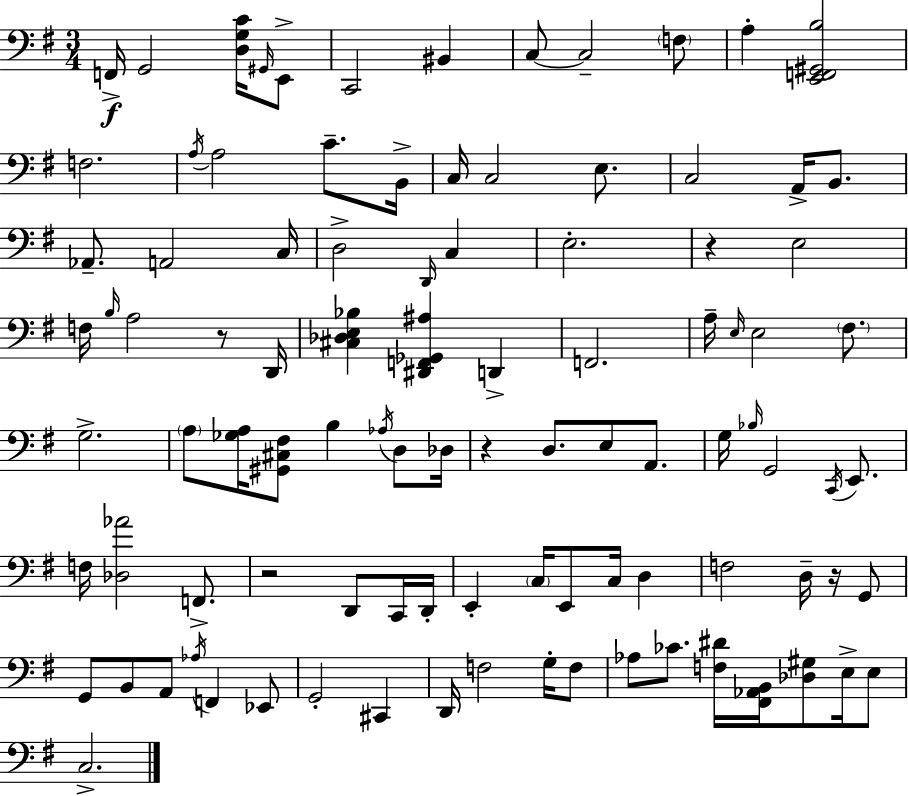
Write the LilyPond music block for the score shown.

{
  \clef bass
  \numericTimeSignature
  \time 3/4
  \key g \major
  f,16->\f g,2 <d g c'>16 \grace { gis,16 } e,8-> | c,2 bis,4 | c8~ c2-- \parenthesize f8 | a4-. <e, f, gis, b>2 | \break f2. | \acciaccatura { a16 } a2 c'8.-- b,16-> | c16 c2 e8. | c2 a,16-> b,8. | \break aes,8.-- a,2 c16 | d2-> \grace { d,16 } c4 | e2.-. | r4 e2 | \break f16 \grace { b16 } a2 r8 d,16 | <cis des e bes>4 <dis, f, ges, ais>4 d,4-> | f,2. | a16-- \grace { e16 } e2 \parenthesize fis8. | \break g2.-> | \parenthesize a8 <ges a>16 <gis, cis fis>8 b4 \acciaccatura { aes16 } d8 des16 | r4 d8. e8 a,8. | g16 \grace { bes16 } g,2 \acciaccatura { c,16 } e,8. | \break f16 <des aes'>2 f,8.-> | r2 d,8 c,16 d,16-. | e,4-. \parenthesize c16 e,8 c16 d4 | f2 d16-- r16 g,8 | \break g,8 b,8 a,8 \acciaccatura { aes16 } f,4 ees,8 | g,2-. cis,4 | d,16 f2 g16-. f8 | aes8 ces'8. <f dis'>16 <fis, aes, b,>16 <des gis>8 e16-> e8 | \break c2.-> | \bar "|."
}